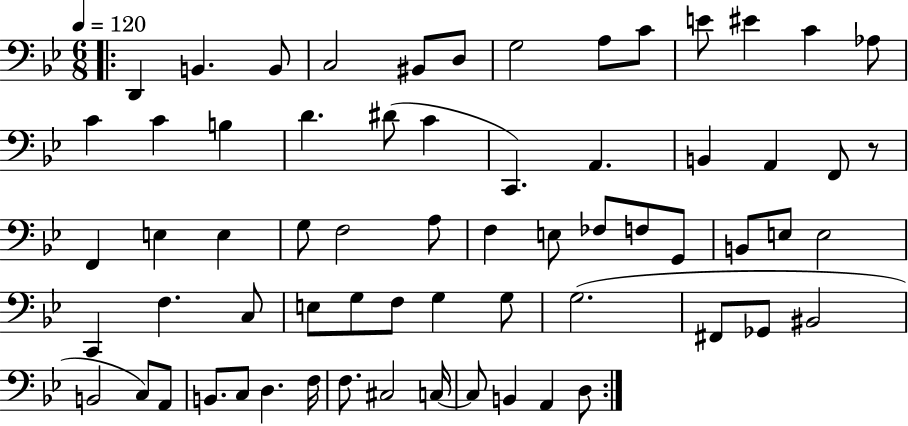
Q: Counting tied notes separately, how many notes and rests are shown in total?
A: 65